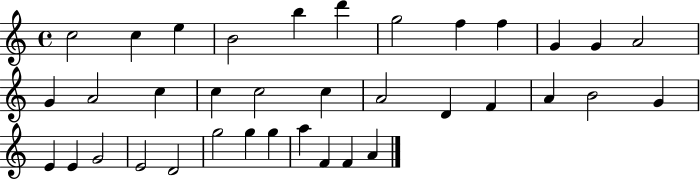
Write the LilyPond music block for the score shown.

{
  \clef treble
  \time 4/4
  \defaultTimeSignature
  \key c \major
  c''2 c''4 e''4 | b'2 b''4 d'''4 | g''2 f''4 f''4 | g'4 g'4 a'2 | \break g'4 a'2 c''4 | c''4 c''2 c''4 | a'2 d'4 f'4 | a'4 b'2 g'4 | \break e'4 e'4 g'2 | e'2 d'2 | g''2 g''4 g''4 | a''4 f'4 f'4 a'4 | \break \bar "|."
}